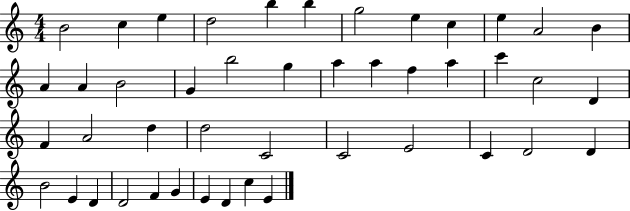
B4/h C5/q E5/q D5/h B5/q B5/q G5/h E5/q C5/q E5/q A4/h B4/q A4/q A4/q B4/h G4/q B5/h G5/q A5/q A5/q F5/q A5/q C6/q C5/h D4/q F4/q A4/h D5/q D5/h C4/h C4/h E4/h C4/q D4/h D4/q B4/h E4/q D4/q D4/h F4/q G4/q E4/q D4/q C5/q E4/q